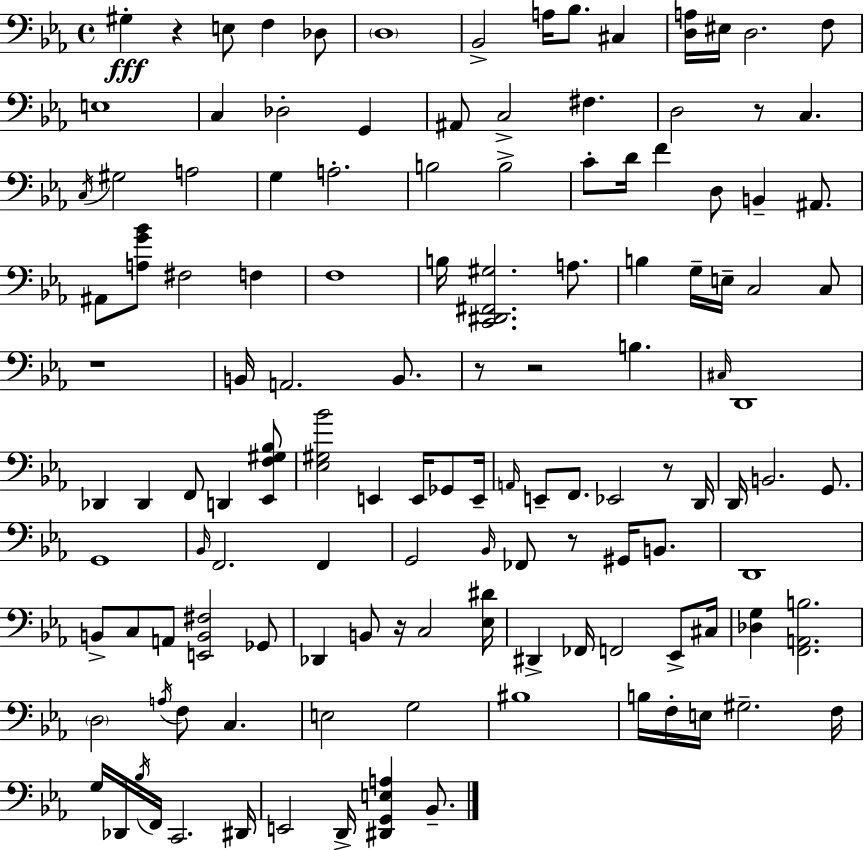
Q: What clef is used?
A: bass